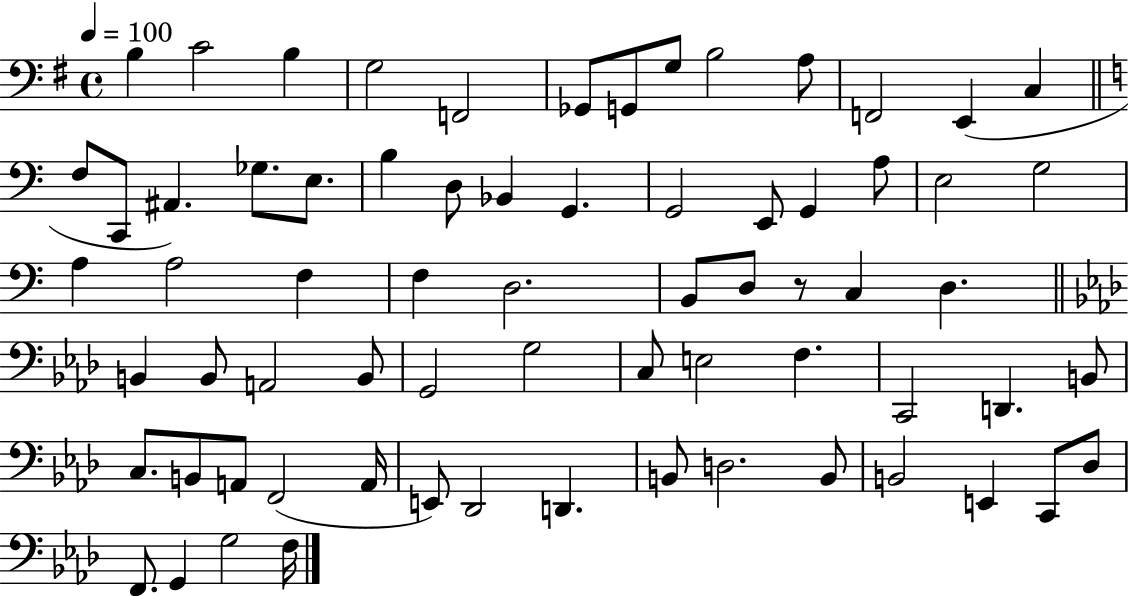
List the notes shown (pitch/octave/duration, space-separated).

B3/q C4/h B3/q G3/h F2/h Gb2/e G2/e G3/e B3/h A3/e F2/h E2/q C3/q F3/e C2/e A#2/q. Gb3/e. E3/e. B3/q D3/e Bb2/q G2/q. G2/h E2/e G2/q A3/e E3/h G3/h A3/q A3/h F3/q F3/q D3/h. B2/e D3/e R/e C3/q D3/q. B2/q B2/e A2/h B2/e G2/h G3/h C3/e E3/h F3/q. C2/h D2/q. B2/e C3/e. B2/e A2/e F2/h A2/s E2/e Db2/h D2/q. B2/e D3/h. B2/e B2/h E2/q C2/e Db3/e F2/e. G2/q G3/h F3/s